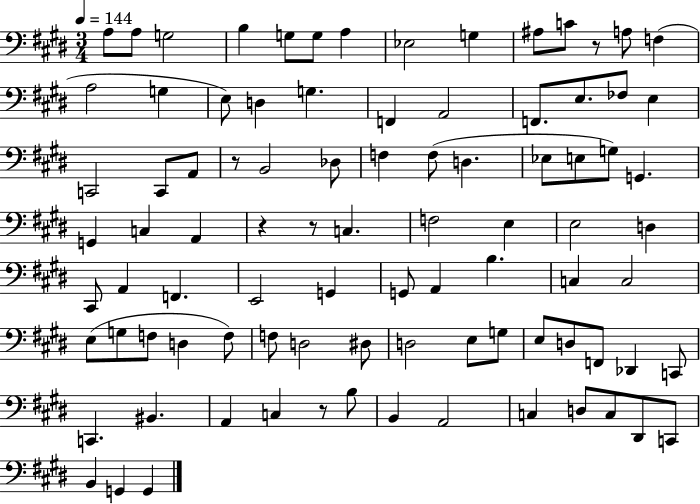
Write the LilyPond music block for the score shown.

{
  \clef bass
  \numericTimeSignature
  \time 3/4
  \key e \major
  \tempo 4 = 144
  a8 a8 g2 | b4 g8 g8 a4 | ees2 g4 | ais8 c'8 r8 a8 f4( | \break a2 g4 | e8) d4 g4. | f,4 a,2 | f,8. e8. fes8 e4 | \break c,2 c,8 a,8 | r8 b,2 des8 | f4 f8( d4. | ees8 e8 g8) g,4. | \break g,4 c4 a,4 | r4 r8 c4. | f2 e4 | e2 d4 | \break cis,8 a,4 f,4. | e,2 g,4 | g,8 a,4 b4. | c4 c2 | \break e8( g8 f8 d4 f8) | f8 d2 dis8 | d2 e8 g8 | e8 d8 f,8 des,4 c,8 | \break c,4. bis,4. | a,4 c4 r8 b8 | b,4 a,2 | c4 d8 c8 dis,8 c,8 | \break b,4 g,4 g,4 | \bar "|."
}